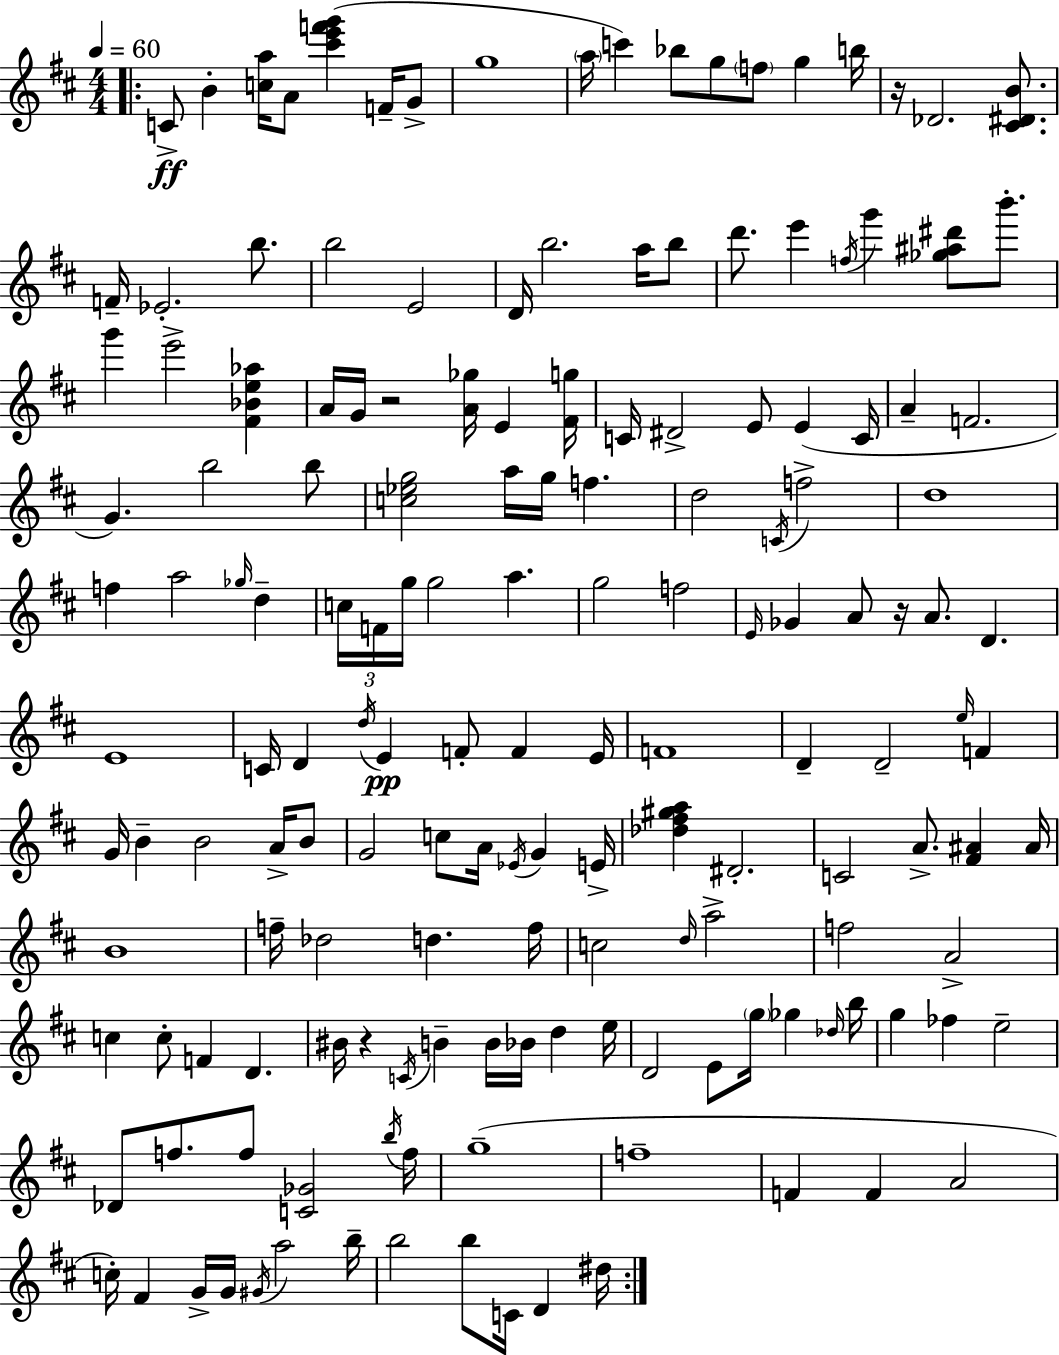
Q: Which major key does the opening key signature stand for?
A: D major